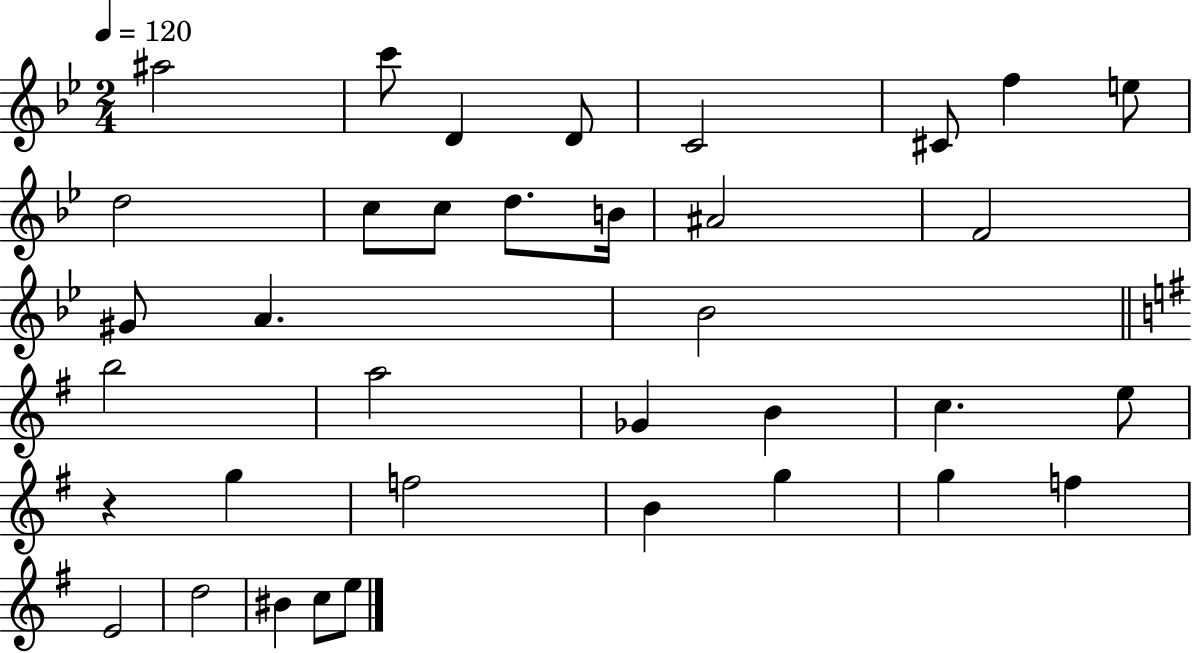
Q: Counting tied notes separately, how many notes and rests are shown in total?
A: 36